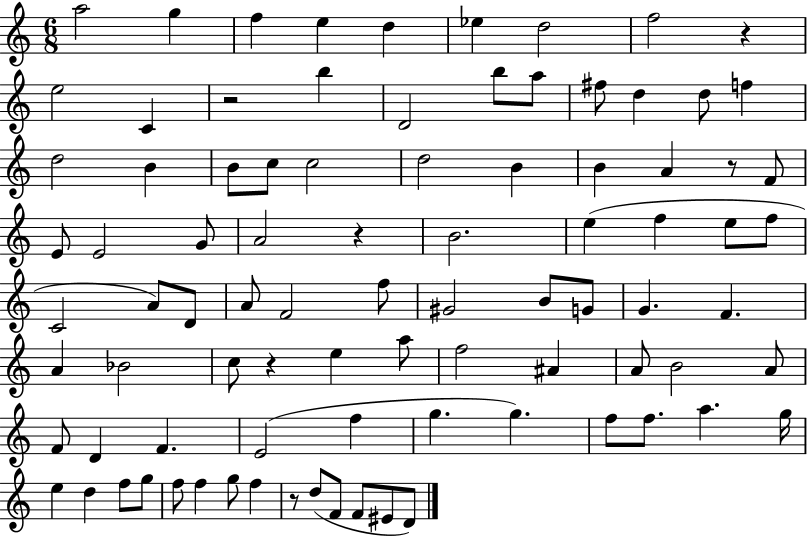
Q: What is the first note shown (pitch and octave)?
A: A5